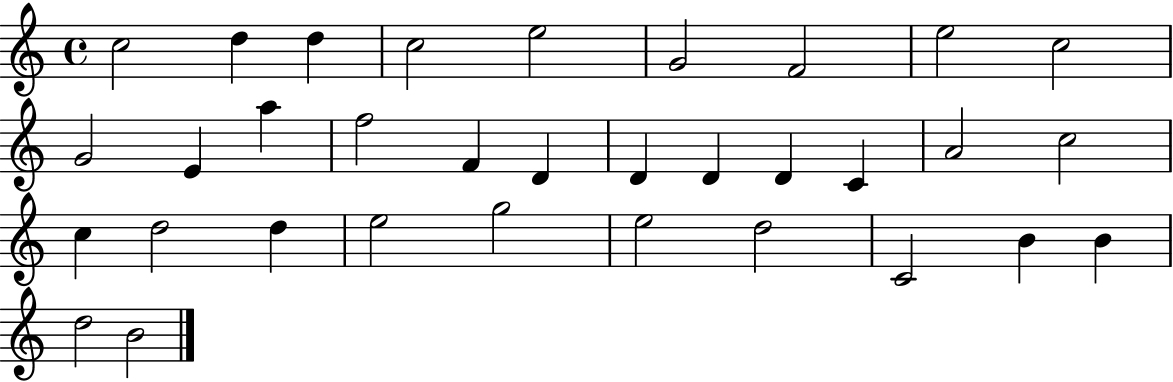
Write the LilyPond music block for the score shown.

{
  \clef treble
  \time 4/4
  \defaultTimeSignature
  \key c \major
  c''2 d''4 d''4 | c''2 e''2 | g'2 f'2 | e''2 c''2 | \break g'2 e'4 a''4 | f''2 f'4 d'4 | d'4 d'4 d'4 c'4 | a'2 c''2 | \break c''4 d''2 d''4 | e''2 g''2 | e''2 d''2 | c'2 b'4 b'4 | \break d''2 b'2 | \bar "|."
}